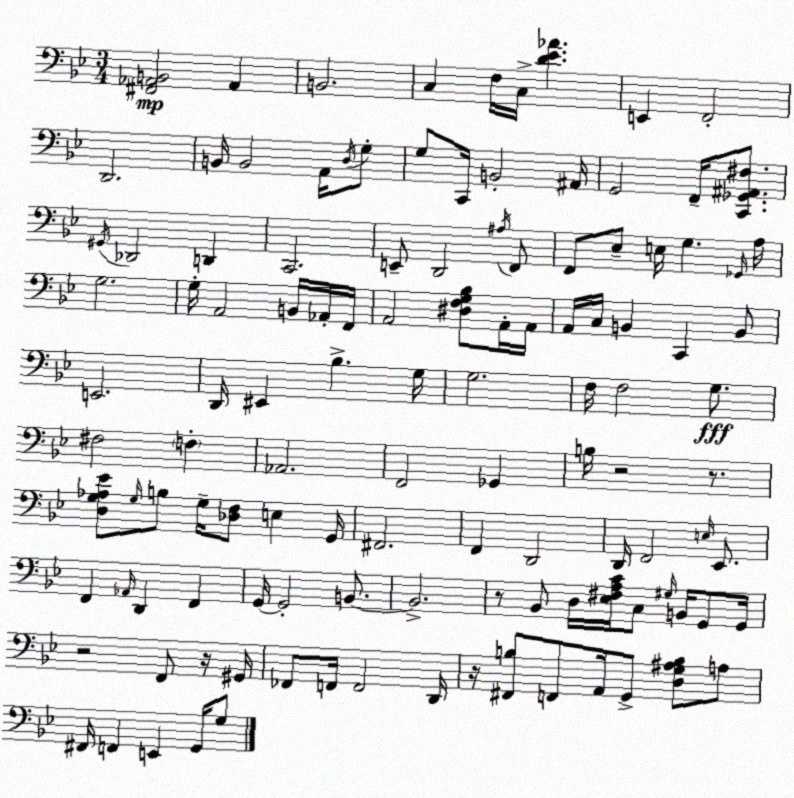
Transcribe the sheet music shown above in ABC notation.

X:1
T:
M:3/4
L:1/8
K:Gm clef=bass
!mp![^F,,_A,,=B,,]4 _A,,2 | =B,,6 | C,2 F,/2 !accent!C,/2 [DE_A]3 | =E,,2 .F,,4 |
D,,6 | =B,,/2 =B,,4 A,,/2 {/D,/2} .G, | G, C,,/2 .=B,,4 ^A,,/2 | G,,4 !tenuto!F,,/2 [C,,_G,,^A,,^F,]3/2 |
{/^G,,/2} _D,,4 =D,,2 | C,,6 | !tenuto!=E,, D,,4 {/^A,/2} F,, | F,, !tenuto!E, =E,/2 G,3 {_G,,/2} A,/2 |
G,6 | .G,/2 A,,4 =B,,/2 ._A,,/2 F,,/2 | A,,4 [^D,F,G,B,] .A,,/2 A,,/2 | A,,/2 C,/2 =B,,2 C,,2 =B,, |
=E,,6 | D,,/2 ^E,,2 !accent!B,3 G,/2 | G,6 | F,/2 F,4 !fff!G,3/2 |
^F,4 .=F,2 | _A,,6 | F,,4 _G,,2 | =B,/2 z4 z3/2 |
[D,G,_A,E] {G,/2} =B, !tenuto!G,/2 [_D,F,] =E,2 G,,/2 | ^F,,6 | F,,2 D,,4 | D,,/2 F,,4 {=E,/2} _E,,3/2 |
F,,2 {_A,,/2} D,,2 F,,2 | G,,/2- .G,,4 =B,,3/2- | !accent!=B,,6 | z B,, D,/2 [E,^F,A,C]/2 C, {^G,/2} =B,,/2 =G,, =G,,/2 |
z4 F,, z/2 ^G,,/2 | _F,, =F,,/2 =F,,4 D,,/2 | z/2 [^F,,=B,] =F,, A,,/2 !accent!G,, [D,G,^A,=B,] =A, | ^F,,/2 =F,,2 =E,,2 G,,/2 G, |]